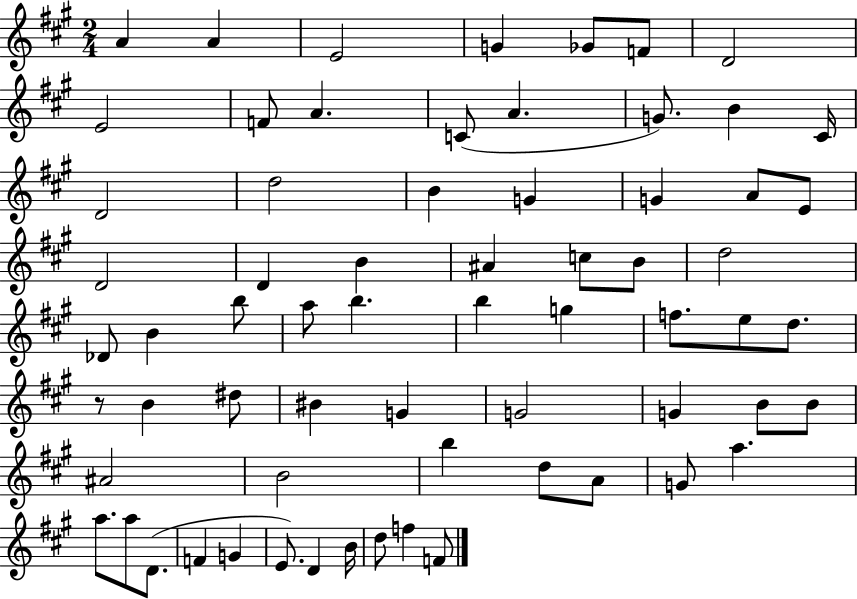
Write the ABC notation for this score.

X:1
T:
M:2/4
L:1/8
K:A
A2 A2 | E4 | =G2 _G =F | D4 |
E4 | =F A3 | (=C A3 | =G3/2) B2 C/2 |
D4 | d4 | B2 =G2 | =G2 A E |
D4 | D2 B2 | ^A2 =c B | d4 |
_D B2 b | a b3 | b2 =g2 | =f3/2 e d3/2 |
z B2 ^d | ^B2 =G2 | =G4 | =G2 B B |
^A4 | B4 | b2 d A | =G a3 |
a3/2 a (D3/2 | =F2 =G2 | E3/2) D2 B/2 | d =f2 =F |]